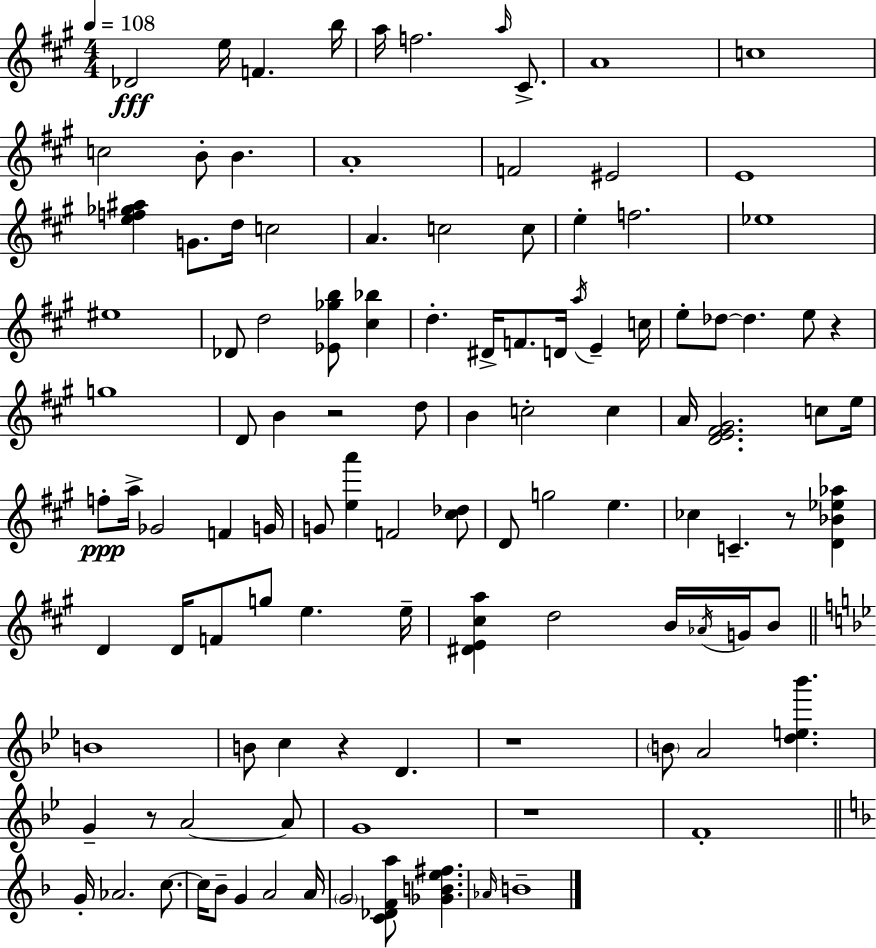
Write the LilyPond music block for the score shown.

{
  \clef treble
  \numericTimeSignature
  \time 4/4
  \key a \major
  \tempo 4 = 108
  des'2\fff e''16 f'4. b''16 | a''16 f''2. \grace { a''16 } cis'8.-> | a'1 | c''1 | \break c''2 b'8-. b'4. | a'1-. | f'2 eis'2 | e'1 | \break <e'' f'' ges'' ais''>4 g'8. d''16 c''2 | a'4. c''2 c''8 | e''4-. f''2. | ees''1 | \break eis''1 | des'8 d''2 <ees' ges'' b''>8 <cis'' bes''>4 | d''4.-. dis'16-> f'8. d'16 \acciaccatura { a''16 } e'4-- c''16 | e''8-. des''8~ des''4. e''8 r4 | \break g''1 | d'8 b'4 r2 d''8 | b'4 c''2-. c''4 | a'16 <d' e' fis' gis'>2. c''8 e''16 | \break f''8-.\ppp a''16-> ges'2 f'4 g'16 | g'8 <e'' a'''>4 f'2 <cis'' des''>8 | d'8 g''2 e''4. | ces''4 c'4.-- r8 <d' bes' ees'' aes''>4 | \break d'4 d'16 f'8 g''8 e''4. e''16-- | <dis' e' cis'' a''>4 d''2 b'16 \acciaccatura { aes'16 } g'16 b'8 | \bar "||" \break \key bes \major b'1 | b'8 c''4 r4 d'4. | r1 | \parenthesize b'8 a'2 <d'' e'' bes'''>4. | \break g'4-- r8 a'2~ a'8 | g'1 | r1 | f'1-. | \break \bar "||" \break \key f \major g'16-. aes'2. c''8.~ | c''16 bes'8-- g'4 a'2 a'16 | \parenthesize g'2 <c' des' f' a''>8 <ges' b' e'' fis''>4. | \grace { aes'16 } b'1-- | \break \bar "|."
}